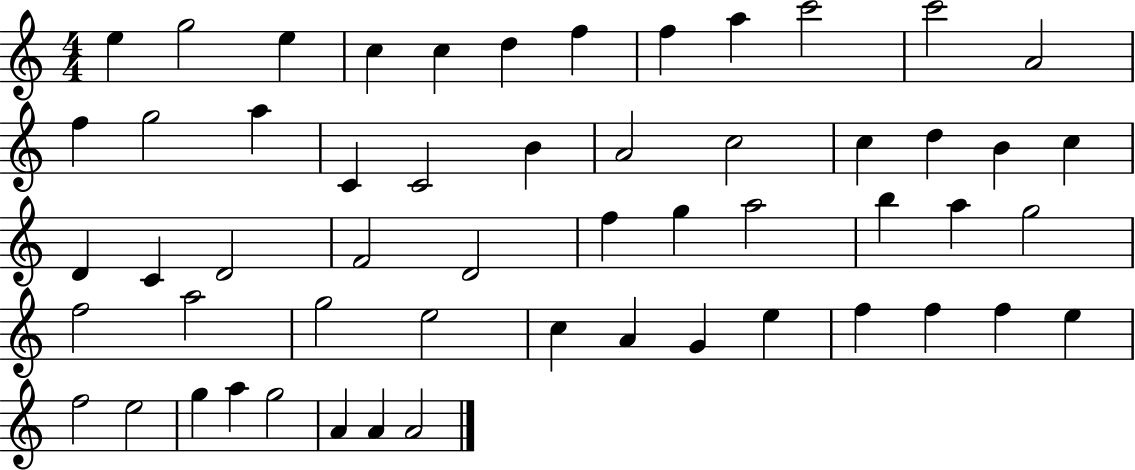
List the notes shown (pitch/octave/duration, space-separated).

E5/q G5/h E5/q C5/q C5/q D5/q F5/q F5/q A5/q C6/h C6/h A4/h F5/q G5/h A5/q C4/q C4/h B4/q A4/h C5/h C5/q D5/q B4/q C5/q D4/q C4/q D4/h F4/h D4/h F5/q G5/q A5/h B5/q A5/q G5/h F5/h A5/h G5/h E5/h C5/q A4/q G4/q E5/q F5/q F5/q F5/q E5/q F5/h E5/h G5/q A5/q G5/h A4/q A4/q A4/h